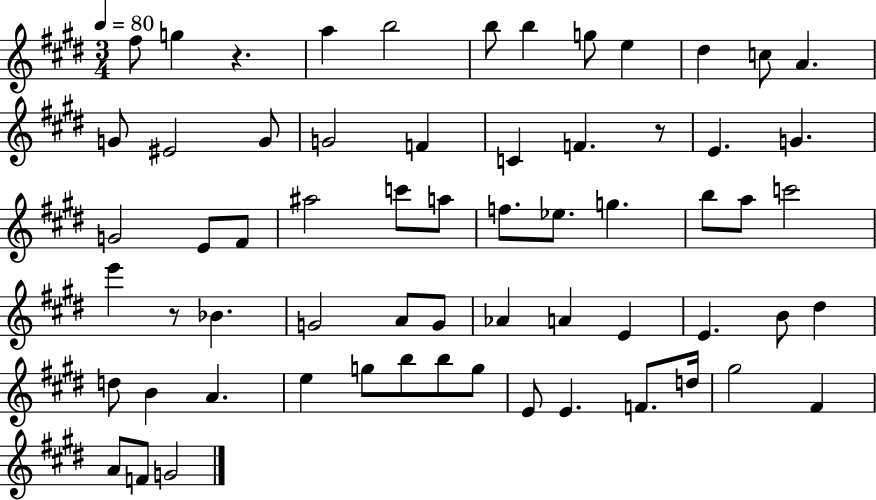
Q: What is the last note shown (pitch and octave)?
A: G4